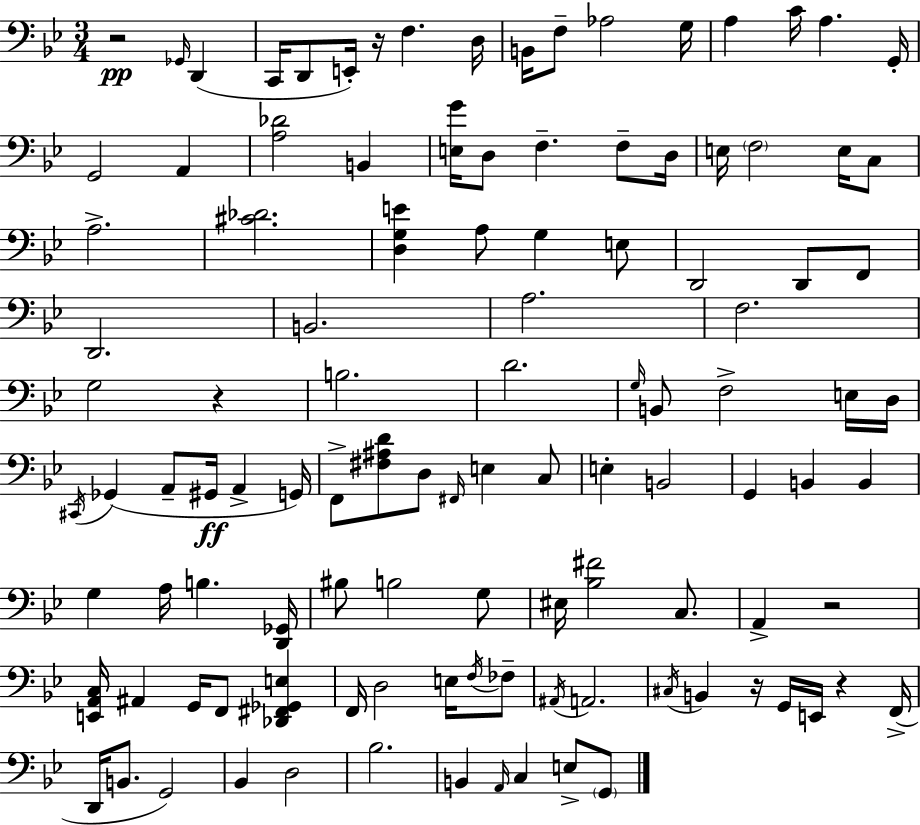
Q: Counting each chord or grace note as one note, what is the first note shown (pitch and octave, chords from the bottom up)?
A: Gb2